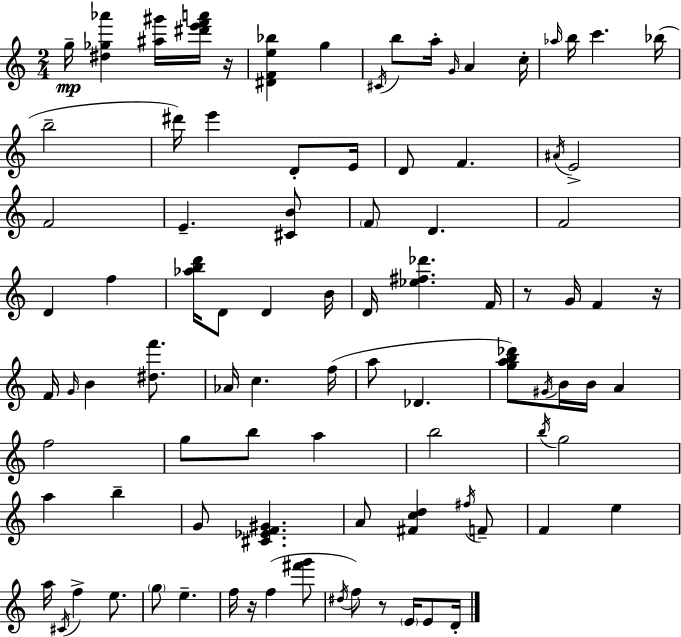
G5/s [D#5,Gb5,Ab6]/q [A#5,G#6]/s [D#6,E6,F6,A6]/s R/s [D#4,F4,E5,Bb5]/q G5/q {C#4/s} B5/e A5/s {G4/s} A4/q C5/s {Ab5/s} B5/s C6/q. Bb5/s B5/h D#6/s E6/q D4/e E4/s D4/e F4/q. {A#4/s} E4/h F4/h E4/q. [C#4,B4]/e F4/e D4/q. F4/h D4/q F5/q [Ab5,B5,D6]/s D4/e D4/q B4/s D4/s [Eb5,F#5,Db6]/q. F4/s R/e G4/s F4/q R/s F4/s {G4/s} B4/q [D#5,F6]/e. Ab4/s C5/q. F5/s A5/e Db4/q. [G5,A5,B5,Db6]/e {G#4/s} B4/s B4/s A4/q F5/h G5/e B5/e A5/q B5/h {B5/s} G5/h A5/q B5/q G4/e [C#4,Eb4,F4,G#4]/q. A4/e [F#4,C5,D5]/q {F#5/s} F4/e F4/q E5/q A5/s {C#4/s} F5/q E5/e. G5/e E5/q. F5/s R/s F5/q [F#6,G6]/e {D#5/s} F5/e R/e E4/s E4/e D4/s